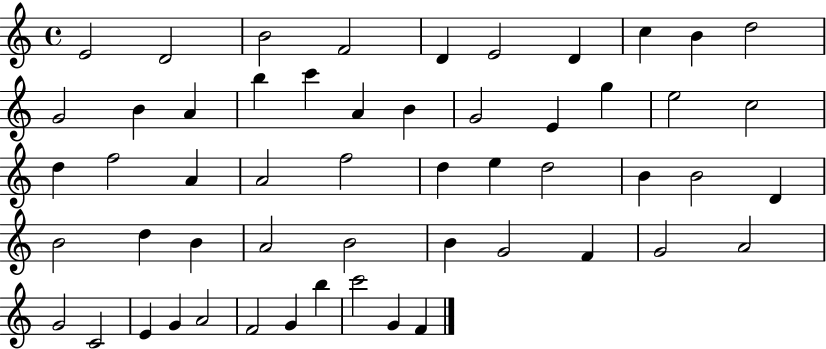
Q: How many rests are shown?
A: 0